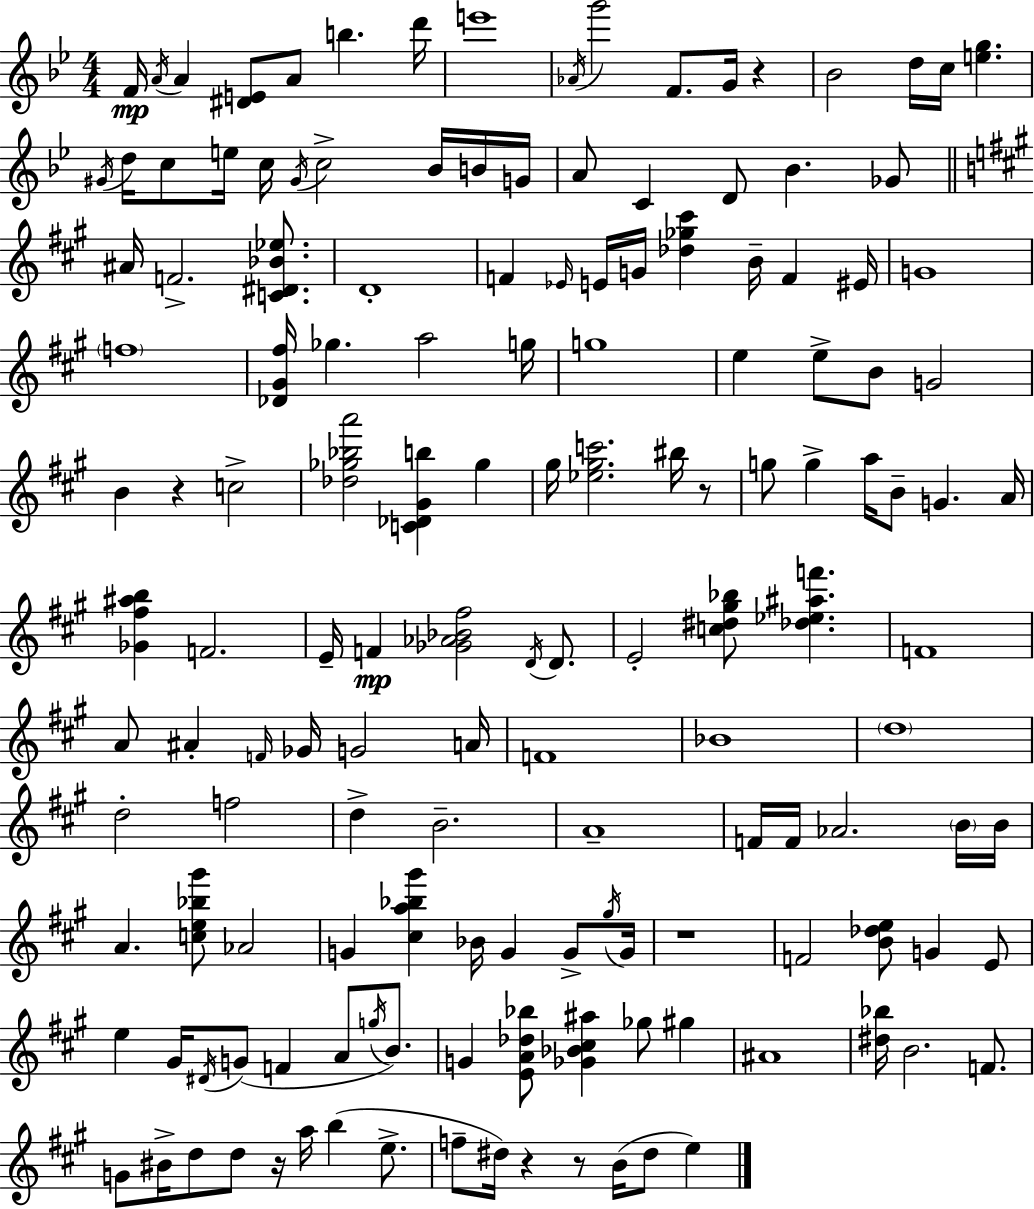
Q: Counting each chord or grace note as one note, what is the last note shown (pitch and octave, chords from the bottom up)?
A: E5